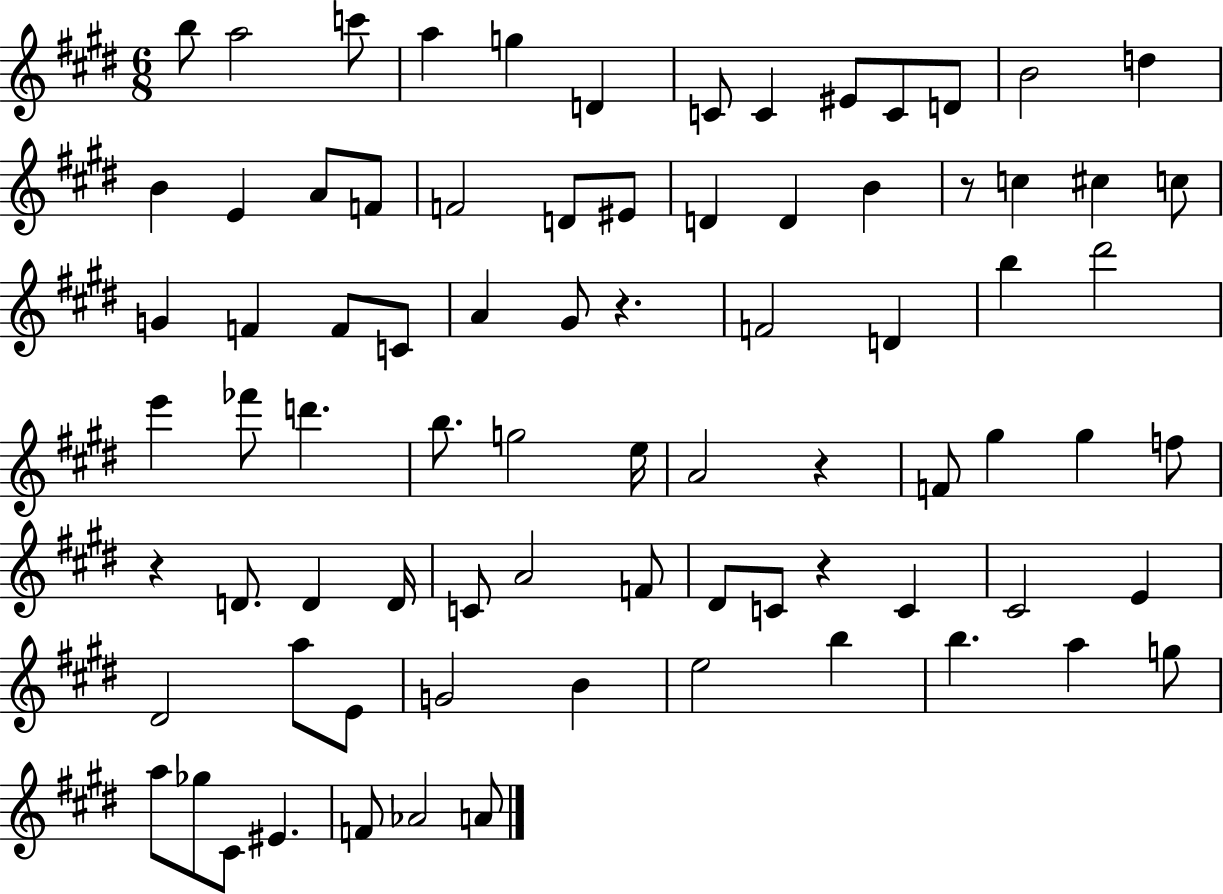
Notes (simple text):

B5/e A5/h C6/e A5/q G5/q D4/q C4/e C4/q E#4/e C4/e D4/e B4/h D5/q B4/q E4/q A4/e F4/e F4/h D4/e E#4/e D4/q D4/q B4/q R/e C5/q C#5/q C5/e G4/q F4/q F4/e C4/e A4/q G#4/e R/q. F4/h D4/q B5/q D#6/h E6/q Fb6/e D6/q. B5/e. G5/h E5/s A4/h R/q F4/e G#5/q G#5/q F5/e R/q D4/e. D4/q D4/s C4/e A4/h F4/e D#4/e C4/e R/q C4/q C#4/h E4/q D#4/h A5/e E4/e G4/h B4/q E5/h B5/q B5/q. A5/q G5/e A5/e Gb5/e C#4/e E#4/q. F4/e Ab4/h A4/e